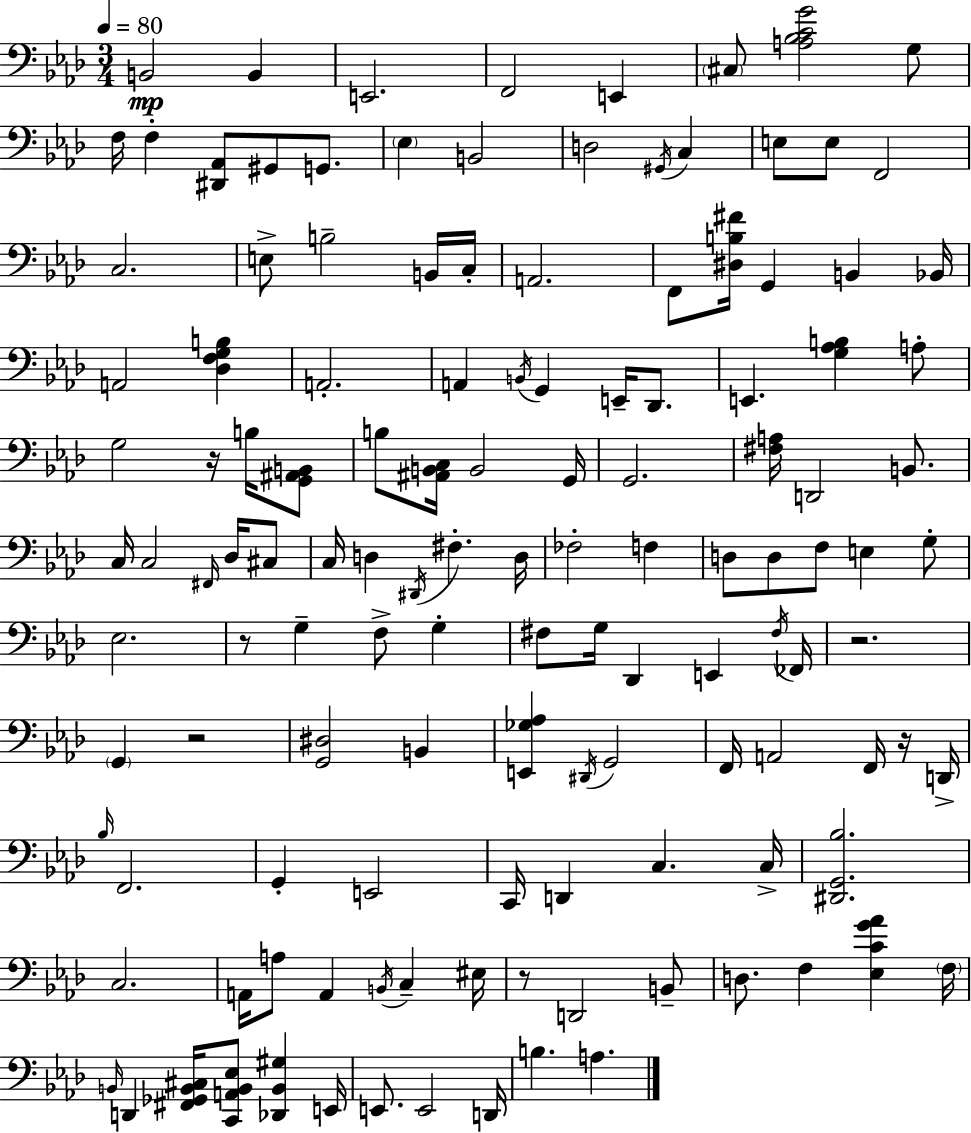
B2/h B2/q E2/h. F2/h E2/q C#3/e [A3,Bb3,C4,G4]/h G3/e F3/s F3/q [D#2,Ab2]/e G#2/e G2/e. Eb3/q B2/h D3/h {G#2/s} C3/q E3/e E3/e F2/h C3/h. E3/e B3/h B2/s C3/s A2/h. F2/e [D#3,B3,F#4]/s G2/q B2/q Bb2/s A2/h [Db3,F3,G3,B3]/q A2/h. A2/q {B2/s} G2/q E2/s Db2/e. E2/q. [G3,Ab3,B3]/q A3/e G3/h R/s B3/s [G2,A#2,B2]/e B3/e [A#2,B2,C3]/s B2/h G2/s G2/h. [F#3,A3]/s D2/h B2/e. C3/s C3/h {F#2/s} Db3/s C#3/e C3/s D3/q {D#2/s} F#3/q. D3/s Fb3/h F3/q D3/e D3/e F3/e E3/q G3/e Eb3/h. R/e G3/q F3/e G3/q F#3/e G3/s Db2/q E2/q {F#3/s} Fb2/s R/h. G2/q R/h [G2,D#3]/h B2/q [E2,Gb3,Ab3]/q {D#2/s} G2/h F2/s A2/h F2/s R/s D2/s {Bb3/s} F2/h. G2/q E2/h C2/s D2/q C3/q. C3/s [D#2,G2,Bb3]/h. C3/h. A2/s A3/e A2/q {B2/s} C3/q E#3/s R/e D2/h B2/e D3/e. F3/q [Eb3,C4,G4,Ab4]/q F3/s {B2/s} D2/q [F#2,Gb2,B2,C#3]/s [C2,A2,B2,Eb3]/e [Db2,B2,G#3]/q E2/s E2/e. E2/h D2/s B3/q. A3/q.